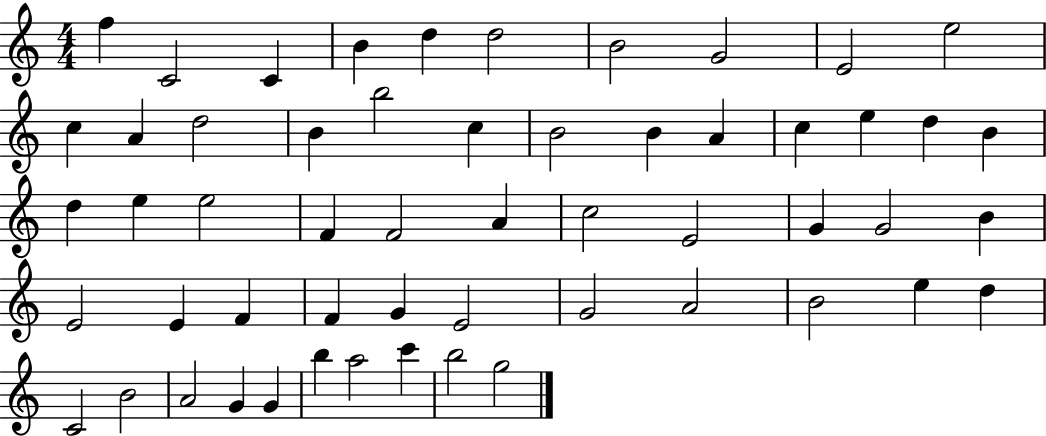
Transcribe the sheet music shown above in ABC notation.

X:1
T:
M:4/4
L:1/8
K:C
f2 C4 C2 | B2 d2 d4 | B4 G4 | E4 e4 |
c2 A2 d4 | B2 b4 c2 | B4 B2 A2 | c2 e2 d2 B2 |
d2 e2 e4 | F2 F4 A2 | c4 E4 | G2 G4 B2 |
E4 E2 F2 | F2 G2 E4 | G4 A4 | B4 e2 d2 |
C4 B4 | A4 G2 G2 | b2 a4 c'2 | b4 g4 |]